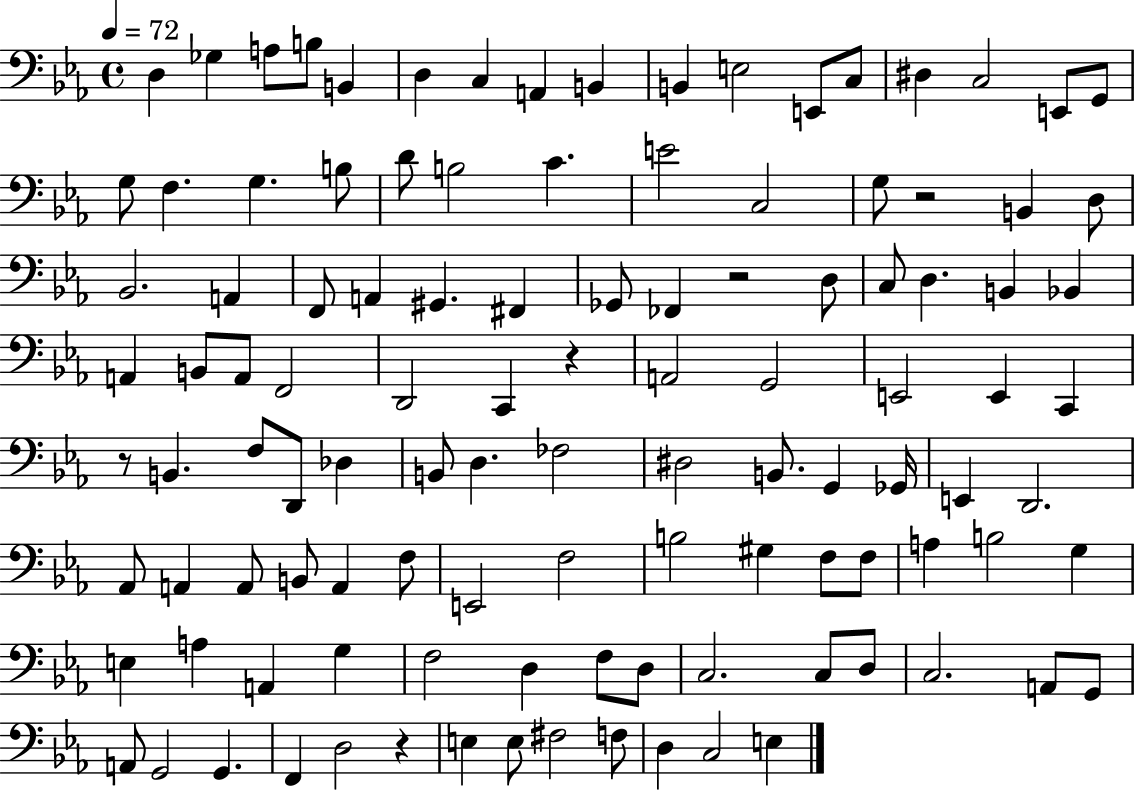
D3/q Gb3/q A3/e B3/e B2/q D3/q C3/q A2/q B2/q B2/q E3/h E2/e C3/e D#3/q C3/h E2/e G2/e G3/e F3/q. G3/q. B3/e D4/e B3/h C4/q. E4/h C3/h G3/e R/h B2/q D3/e Bb2/h. A2/q F2/e A2/q G#2/q. F#2/q Gb2/e Fb2/q R/h D3/e C3/e D3/q. B2/q Bb2/q A2/q B2/e A2/e F2/h D2/h C2/q R/q A2/h G2/h E2/h E2/q C2/q R/e B2/q. F3/e D2/e Db3/q B2/e D3/q. Fb3/h D#3/h B2/e. G2/q Gb2/s E2/q D2/h. Ab2/e A2/q A2/e B2/e A2/q F3/e E2/h F3/h B3/h G#3/q F3/e F3/e A3/q B3/h G3/q E3/q A3/q A2/q G3/q F3/h D3/q F3/e D3/e C3/h. C3/e D3/e C3/h. A2/e G2/e A2/e G2/h G2/q. F2/q D3/h R/q E3/q E3/e F#3/h F3/e D3/q C3/h E3/q